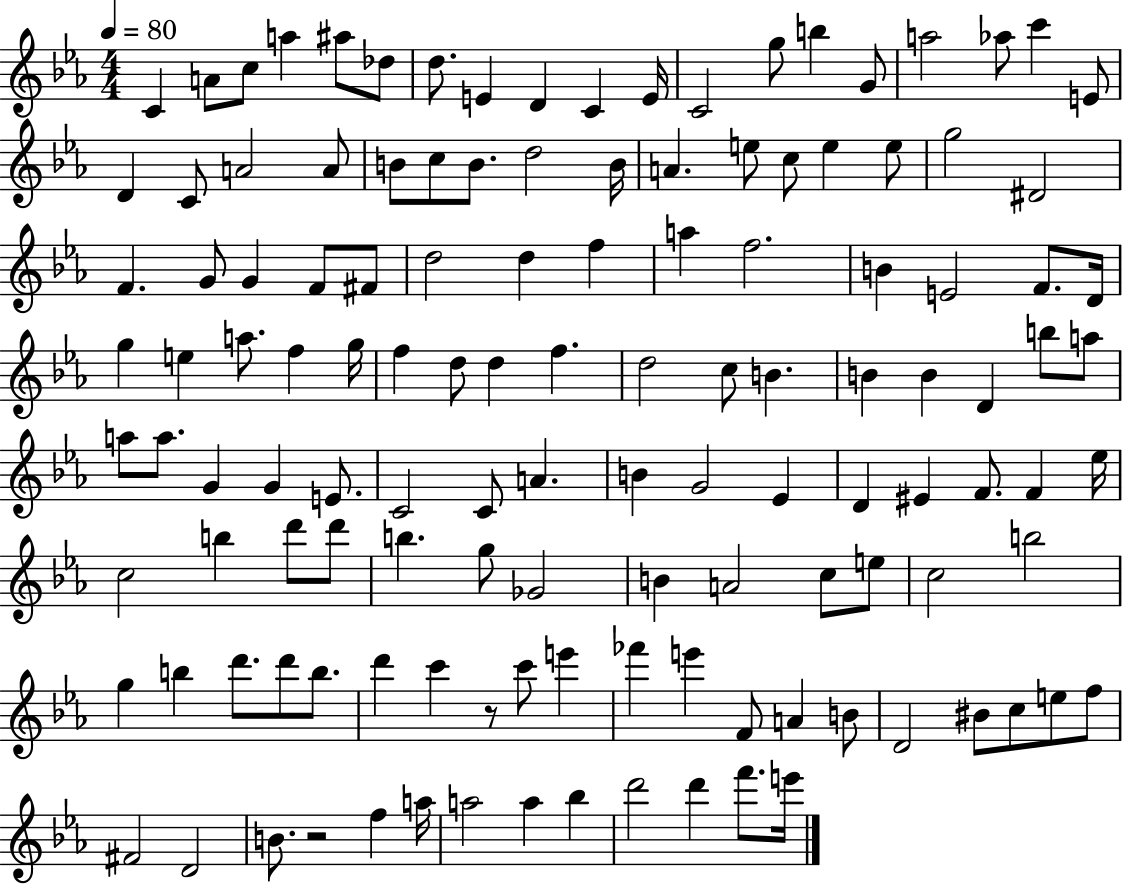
{
  \clef treble
  \numericTimeSignature
  \time 4/4
  \key ees \major
  \tempo 4 = 80
  c'4 a'8 c''8 a''4 ais''8 des''8 | d''8. e'4 d'4 c'4 e'16 | c'2 g''8 b''4 g'8 | a''2 aes''8 c'''4 e'8 | \break d'4 c'8 a'2 a'8 | b'8 c''8 b'8. d''2 b'16 | a'4. e''8 c''8 e''4 e''8 | g''2 dis'2 | \break f'4. g'8 g'4 f'8 fis'8 | d''2 d''4 f''4 | a''4 f''2. | b'4 e'2 f'8. d'16 | \break g''4 e''4 a''8. f''4 g''16 | f''4 d''8 d''4 f''4. | d''2 c''8 b'4. | b'4 b'4 d'4 b''8 a''8 | \break a''8 a''8. g'4 g'4 e'8. | c'2 c'8 a'4. | b'4 g'2 ees'4 | d'4 eis'4 f'8. f'4 ees''16 | \break c''2 b''4 d'''8 d'''8 | b''4. g''8 ges'2 | b'4 a'2 c''8 e''8 | c''2 b''2 | \break g''4 b''4 d'''8. d'''8 b''8. | d'''4 c'''4 r8 c'''8 e'''4 | fes'''4 e'''4 f'8 a'4 b'8 | d'2 bis'8 c''8 e''8 f''8 | \break fis'2 d'2 | b'8. r2 f''4 a''16 | a''2 a''4 bes''4 | d'''2 d'''4 f'''8. e'''16 | \break \bar "|."
}